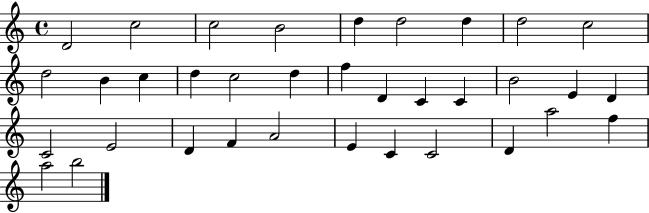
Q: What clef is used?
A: treble